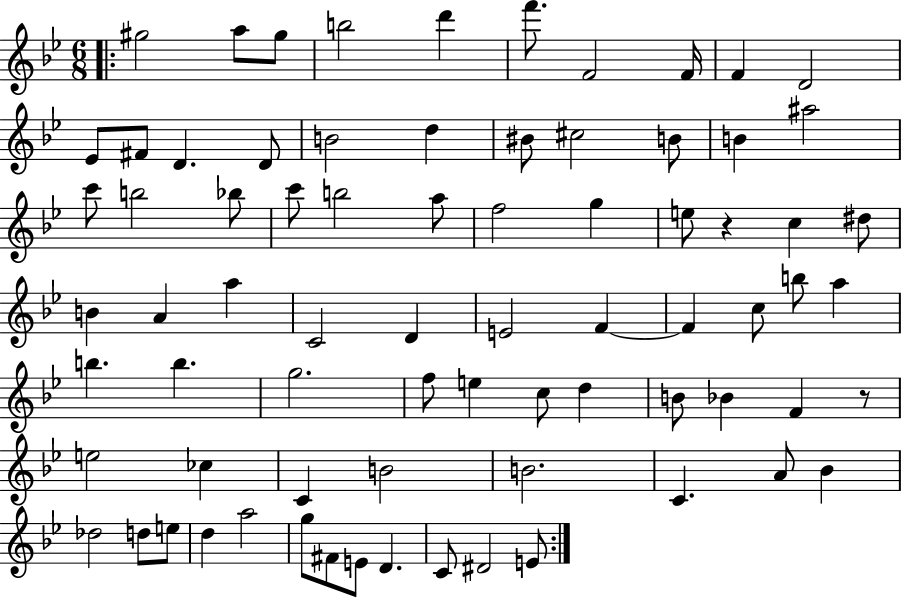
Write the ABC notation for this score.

X:1
T:
M:6/8
L:1/8
K:Bb
|: ^g4 a ^g | =b4 d'2 | f'3/2 F4 F/2 | F2 D4 |
E ^F D3 D | =B4 d2 | ^B ^c4 =B | =B2 ^a4 |
c' =b4 _b | c' =b4 a | f4 g2 | =e z2 c2 ^d |
=B2 A2 a2 | C4 D2 | =E4 F2- | F2 c =b a2 |
=b3 =b3 | g6 | f =e2 c d2 | =B _B2 F2 z |
=e4 _c2 | C2 =B4 | =B6 | C3 A B2 |
_d4 =d =e | d2 a4 | g ^F =E D3 | C ^D4 =E :|